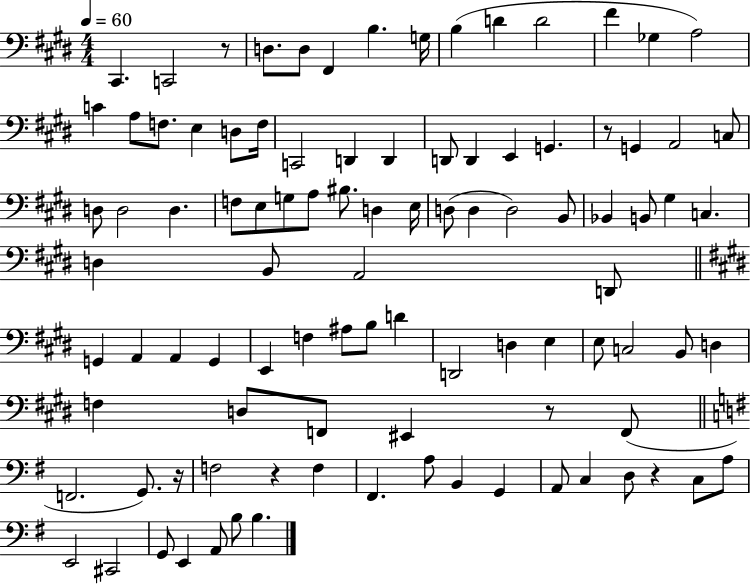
C#2/q. C2/h R/e D3/e. D3/e F#2/q B3/q. G3/s B3/q D4/q D4/h F#4/q Gb3/q A3/h C4/q A3/e F3/e. E3/q D3/e F3/s C2/h D2/q D2/q D2/e D2/q E2/q G2/q. R/e G2/q A2/h C3/e D3/e D3/h D3/q. F3/e E3/e G3/e A3/e B#3/e. D3/q E3/s D3/e D3/q D3/h B2/e Bb2/q B2/e G#3/q C3/q. D3/q B2/e A2/h D2/e G2/q A2/q A2/q G2/q E2/q F3/q A#3/e B3/e D4/q D2/h D3/q E3/q E3/e C3/h B2/e D3/q F3/q D3/e F2/e E#2/q R/e F2/e F2/h. G2/e. R/s F3/h R/q F3/q F#2/q. A3/e B2/q G2/q A2/e C3/q D3/e R/q C3/e A3/e E2/h C#2/h G2/e E2/q A2/e B3/e B3/q.